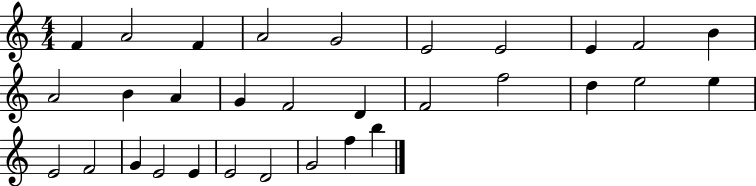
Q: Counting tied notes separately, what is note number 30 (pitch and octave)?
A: F5